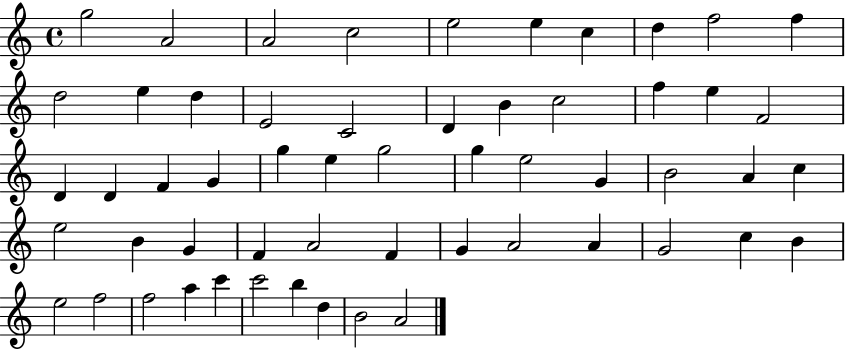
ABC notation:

X:1
T:
M:C
L:1/8
K:C
g4 A4 | A4 c4 | e4 e2 c2 | d2 f4 f2 |
d4 e2 d2 | E4 C4 | D2 B2 c4 | f2 e2 F4 |
D2 D2 F2 G2 | g2 e2 g4 | g2 e4 G2 | B4 A2 c2 |
e4 B2 G2 | F2 A4 F2 | G2 A4 A2 | G4 c2 B2 |
e4 f4 | f4 a2 c'2 | c'4 b2 d2 | B4 A4 |]